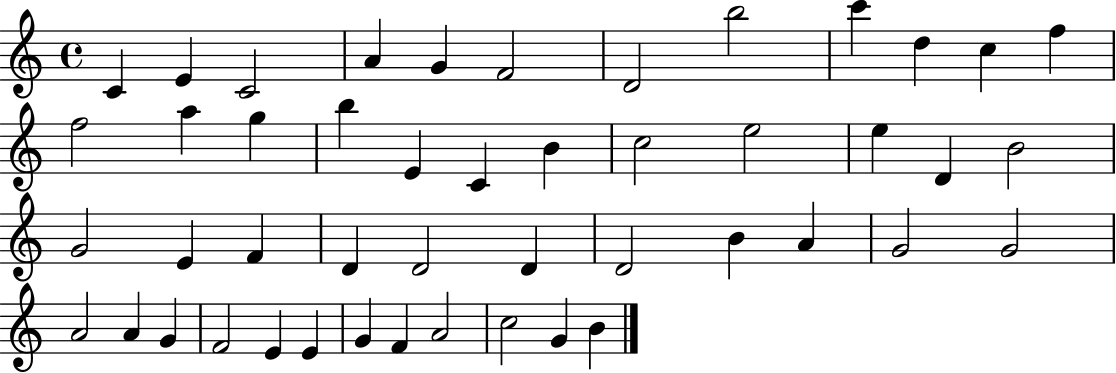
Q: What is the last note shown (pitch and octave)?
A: B4